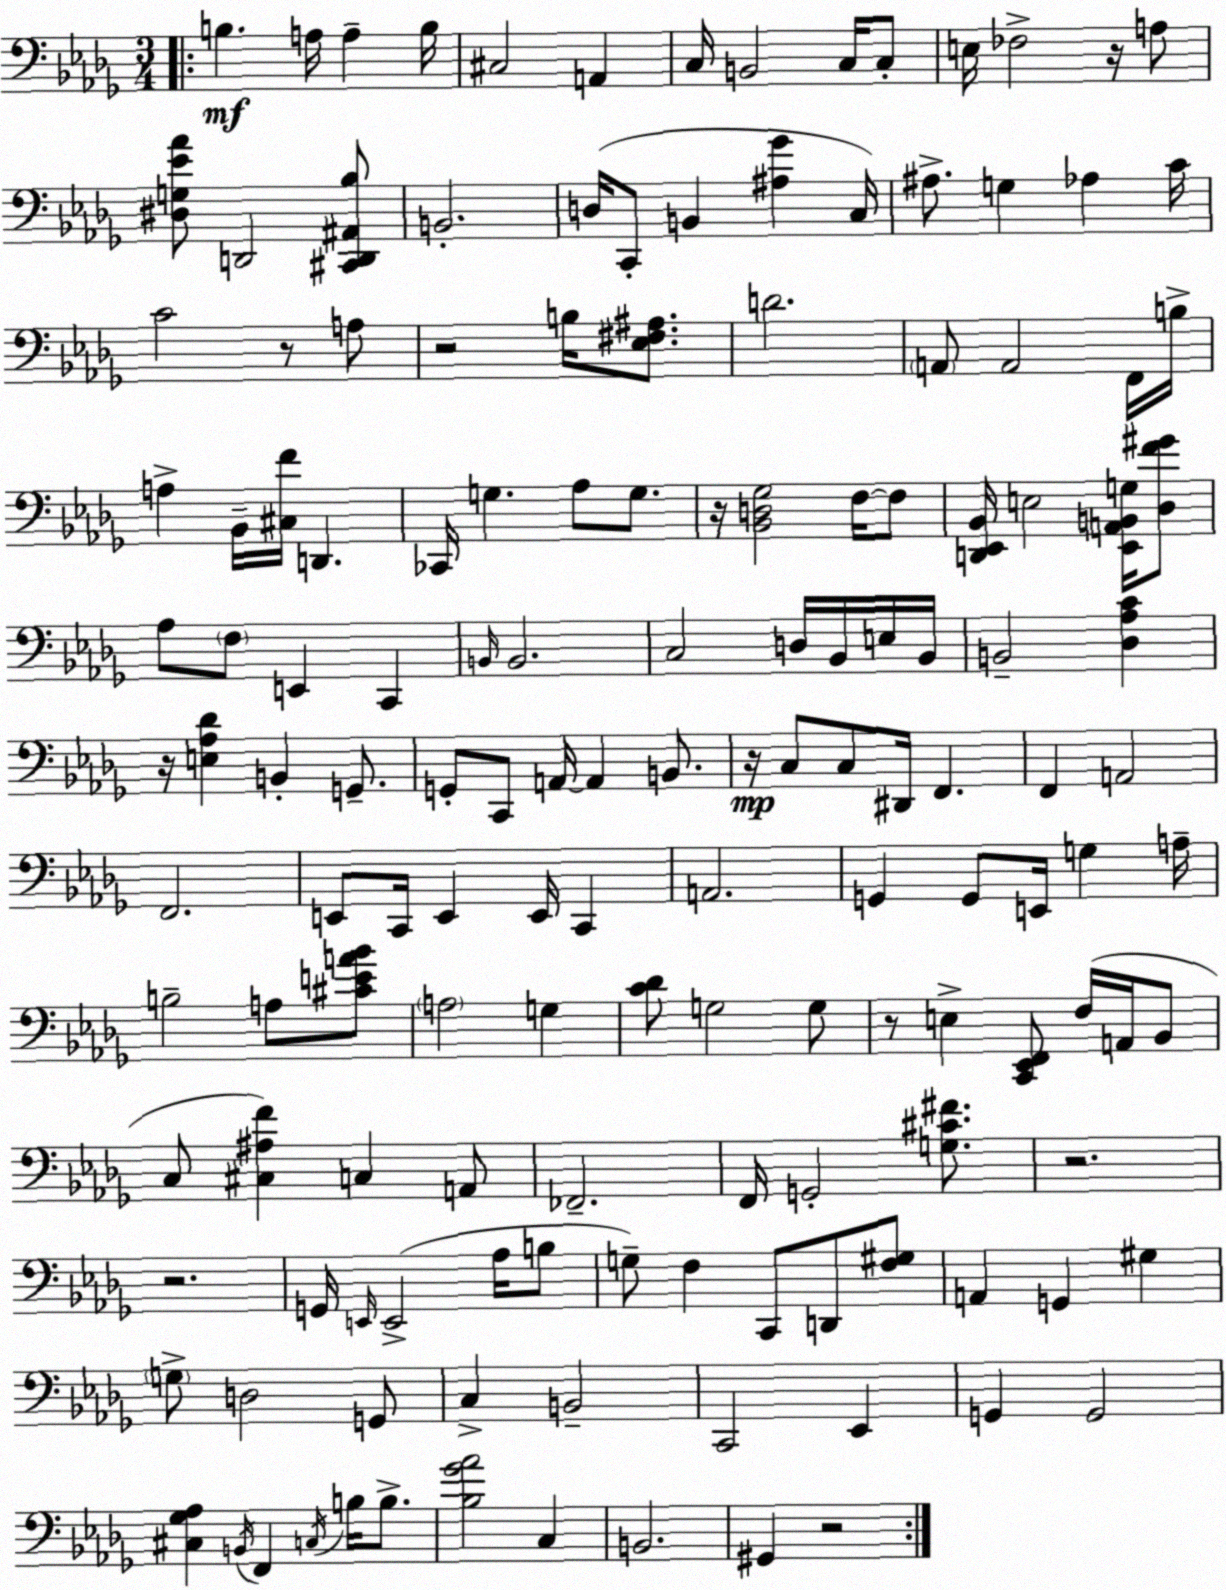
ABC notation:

X:1
T:
M:3/4
L:1/8
K:Bbm clef=bass
|: !mf!=B,3 =A,/2 !tenuto!=A,2 =B,/2 | ^C,4 =A,,2 | C,/2 =B,,4 C,/2 .C, | =E,/2 !accent!_F,4 z/2 =A, |
[^D,=G,EA] =D,,4 [^C,,=D,,^A,,B,] | .=B,,6 | (=D,/2 .C,, =B,,2 [^A,G]2 C,/2) | !accent!^A,3/2 =G,2 _A,2 C/2 |
C4 z =A, | z4 =B,/2 [E,^F,^A,]3/2 | =D6 | =A,, =A,,4 F,,/2 !accent!=B,/2 |
!accent!=A,2 !tenuto!B,,/2 [^C,F]/2 =D,,3 | _C,,/2 =G,3 A, =G,3/2 | z/2 [B,,=D,G,]4 F,/2- F, | [=D,,E,,B,,]/2 =E,4 [_E,,=A,,=B,,=G,]/2 [_D,F^G] |
A, F, =E,,2 C,,2 | {=B,,/2} =B,,6 | C,4 =D,/2 B,,/2 =E,/2 B,,/2 | !tenuto!=B,,4 [D,A,C]2 |
z/2 [=E,A,D]2 .=B,,2 !tenuto!=G,,3/2 | .=G,, C,, =A,,/2- =A,,2 =B,,3/2 | !mp!z/2 C, C, ^D,,/2 F,,3 | F,,2 =A,,4 |
F,,6 | =E,, C,,/2 =E,,2 =E,,/2 C,,2 | =A,,6 | =G,,2 =G,, =E,,/2 =G,2 !tenuto!=A,/2 |
!tenuto!=B,4 =A, [^C=E=A_B] | =A,4 =G,2 | [CD] =G,4 =G, | z !accent!=E,2 [C,,_E,,F,,] (F,/2 =A,,/2 B,, |
C, [^C,^A,F]2) =C,2 =A,, | !tenuto!_F,,6 | F,,/2 .=G,,4 [=G,^C^F]3/2 | z6 |
z6 | =G,,/2 {=E,,/2} (!accent!=E,,4 A,/2 =B, | !tenuto!=G,) F,2 C,, =D,, [F,^G,] | =A,,2 =G,,2 ^G,2 |
!accent!=G, =D,4 =G,, | !accent!C,2 !tenuto!=B,,4 | C,,4 E,,2 | =G,,2 =G,,4 |
[^C,G,A,]2 {/=B,,/2} F,,2 {/=C,/2} =B,/2 !accent!=B,3/2 | [B,GA]4 C,2 | =B,,6 | ^G,,2 z4 :|